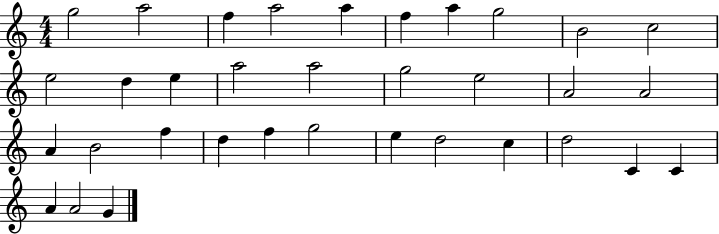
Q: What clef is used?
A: treble